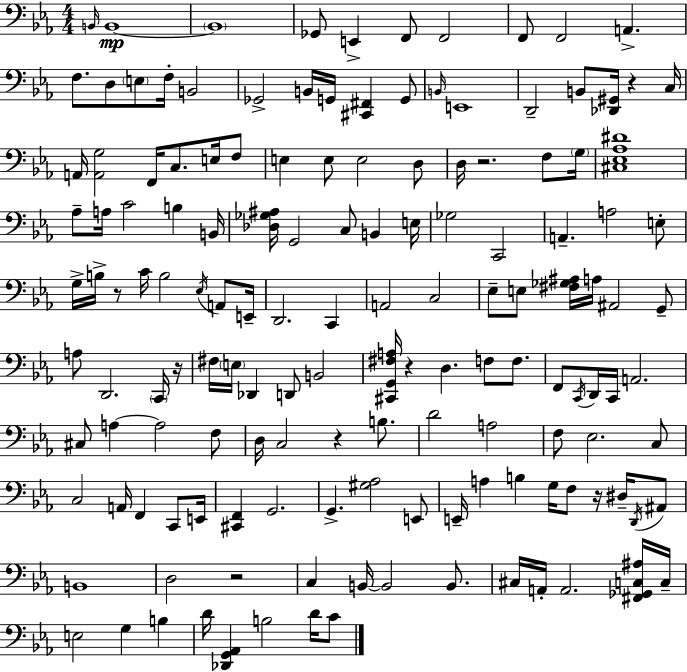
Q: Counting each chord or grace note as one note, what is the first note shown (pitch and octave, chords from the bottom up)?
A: B2